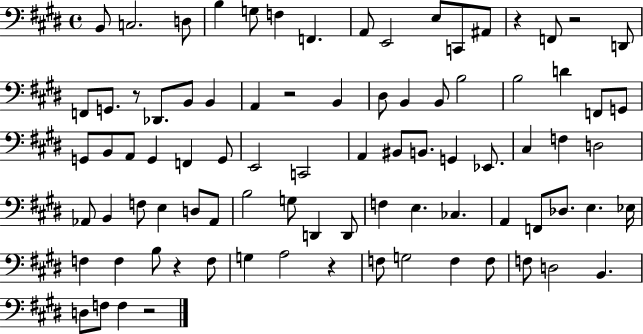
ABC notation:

X:1
T:
M:C
L:1/8
K:E clef=bass
B,, =C,6 =D, | B,2 =G, =F,2 =F,,3 | A,, E,,4 E, =C,, ^A,, | z2 =F,, z4 =D,, |
=F,, =G,,3/2 z _D,,3/2 B,, B,,2 | A,,2 z4 B,,2 | D, B,,2 B,, B,4 | B,4 =D2 =F,, =G,, |
=G,, B,, A,, =G,,2 =F,,2 =G,, | E,,4 =C,,4 | A,,2 ^B,, =B,,3/2 =G,,2 _E,,3/2 | C,2 =F,2 =D,4 |
_A,, B,,2 =F, E,2 =D, _A,, | B,4 =G, =D,,2 =D,, | =F,2 E,3 _C,3 | A,,2 =F,, _D,3/2 E,3 _E,/2 |
=F,2 =F,2 B, z2 =F, | =G,2 A,4 z2 | =F, =G,4 =F,2 =F, | =F, =D,4 B,,3 |
=D, =F, =F,2 z4 |]